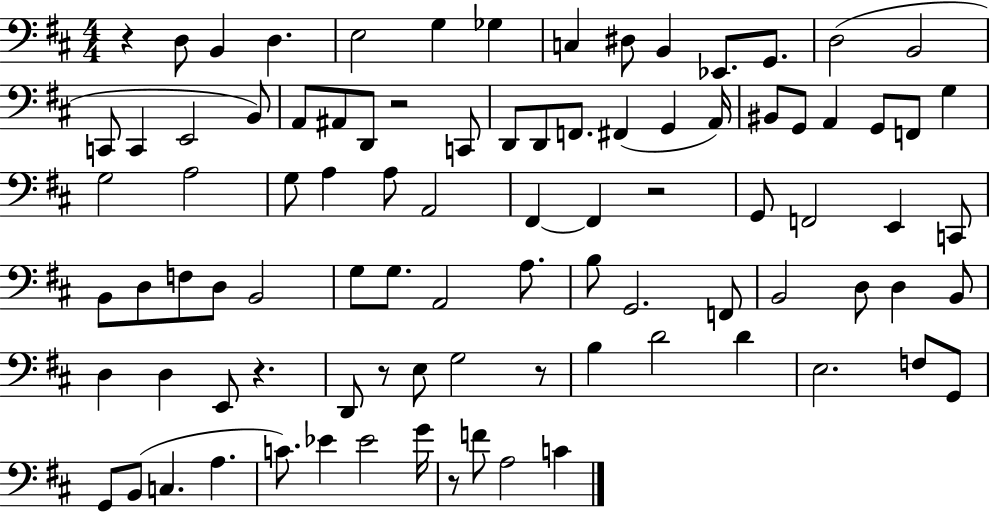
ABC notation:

X:1
T:
M:4/4
L:1/8
K:D clef=bass
z2 D, B,,2 D,3 | E,4 G,2 _G,2 | =C,2 ^D, B,,2 _E,,3/2 G,,3/2 | (D,4 B,,4 |
=C,, =C,,2 E,,4 B,,) | A,, ^A,, D,, z4 =C,, | D,, D,, =F,,3/2 (^F,,2 G,,2 A,,/2) | ^B,, G,, A,,2 G,, =F,, G,2 |
G,4 A,4 | G, A,2 A, A,,4 | F,,2- F,,2 z4 | G,, =F,,4 E,,2 =C,, |
B,, D, =F, D, B,,4 | G, G,3/2 A,,4 A,3/2 | B, G,,6 =F,, | B,,4 D, D,2 B,, |
D,2 D,2 E,, z3 | D,, z E, G,4 z | B,2 D4 D2 | E,6 =F, G,, |
G,, (B,, =C,3 A,3 | =C3/2) _E2 _E4 G/2 | z =F A,4 =C2 |]